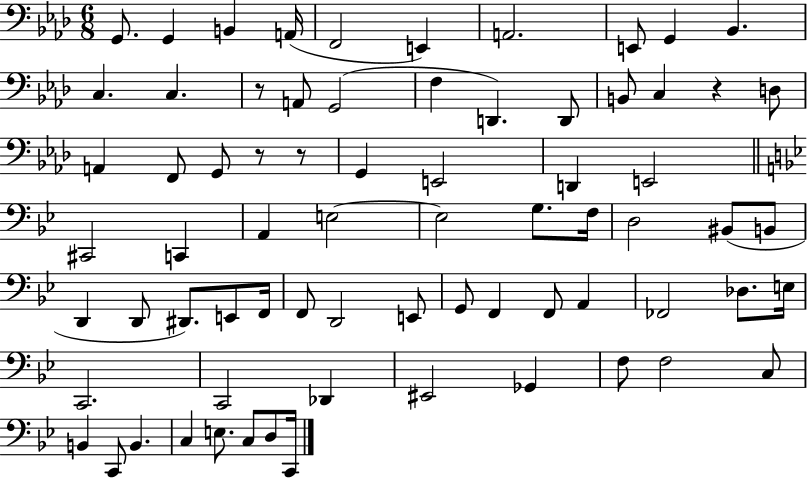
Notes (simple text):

G2/e. G2/q B2/q A2/s F2/h E2/q A2/h. E2/e G2/q Bb2/q. C3/q. C3/q. R/e A2/e G2/h F3/q D2/q. D2/e B2/e C3/q R/q D3/e A2/q F2/e G2/e R/e R/e G2/q E2/h D2/q E2/h C#2/h C2/q A2/q E3/h E3/h G3/e. F3/s D3/h B#2/e B2/e D2/q D2/e D#2/e. E2/e F2/s F2/e D2/h E2/e G2/e F2/q F2/e A2/q Fb2/h Db3/e. E3/s C2/h. C2/h Db2/q E#2/h Gb2/q F3/e F3/h C3/e B2/q C2/e B2/q. C3/q E3/e. C3/e D3/e C2/s